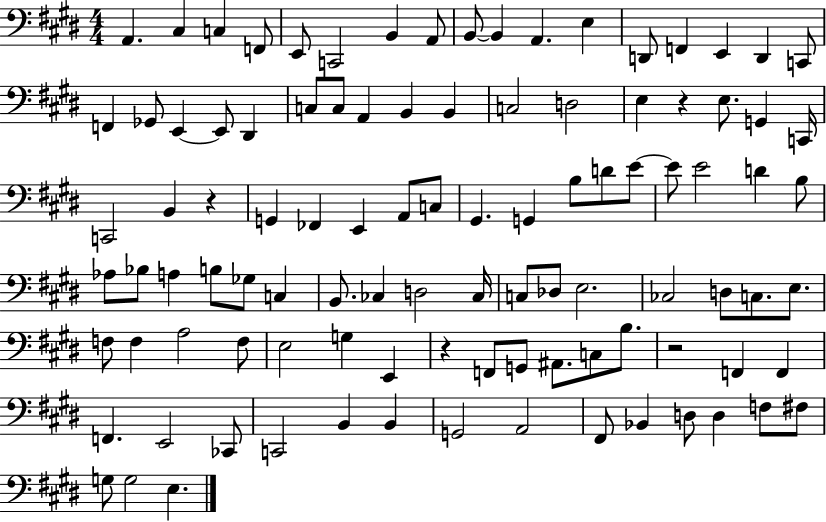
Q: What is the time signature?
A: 4/4